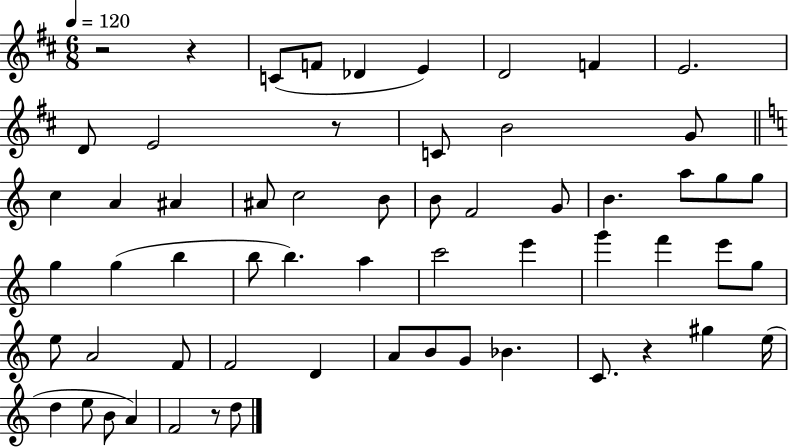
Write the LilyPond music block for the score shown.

{
  \clef treble
  \numericTimeSignature
  \time 6/8
  \key d \major
  \tempo 4 = 120
  r2 r4 | c'8( f'8 des'4 e'4) | d'2 f'4 | e'2. | \break d'8 e'2 r8 | c'8 b'2 g'8 | \bar "||" \break \key c \major c''4 a'4 ais'4 | ais'8 c''2 b'8 | b'8 f'2 g'8 | b'4. a''8 g''8 g''8 | \break g''4 g''4( b''4 | b''8 b''4.) a''4 | c'''2 e'''4 | g'''4 f'''4 e'''8 g''8 | \break e''8 a'2 f'8 | f'2 d'4 | a'8 b'8 g'8 bes'4. | c'8. r4 gis''4 e''16( | \break d''4 e''8 b'8 a'4) | f'2 r8 d''8 | \bar "|."
}